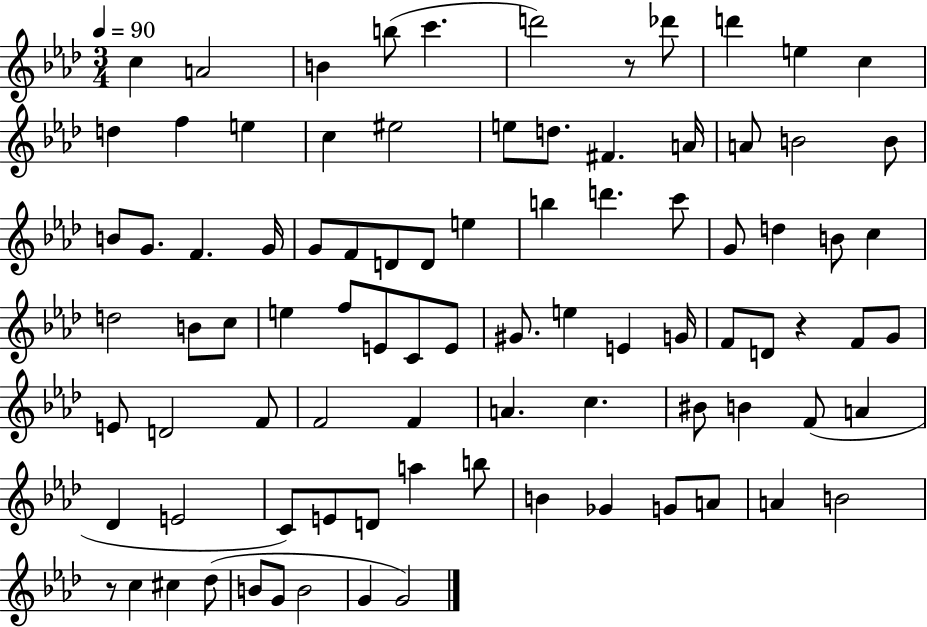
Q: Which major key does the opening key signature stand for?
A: Ab major